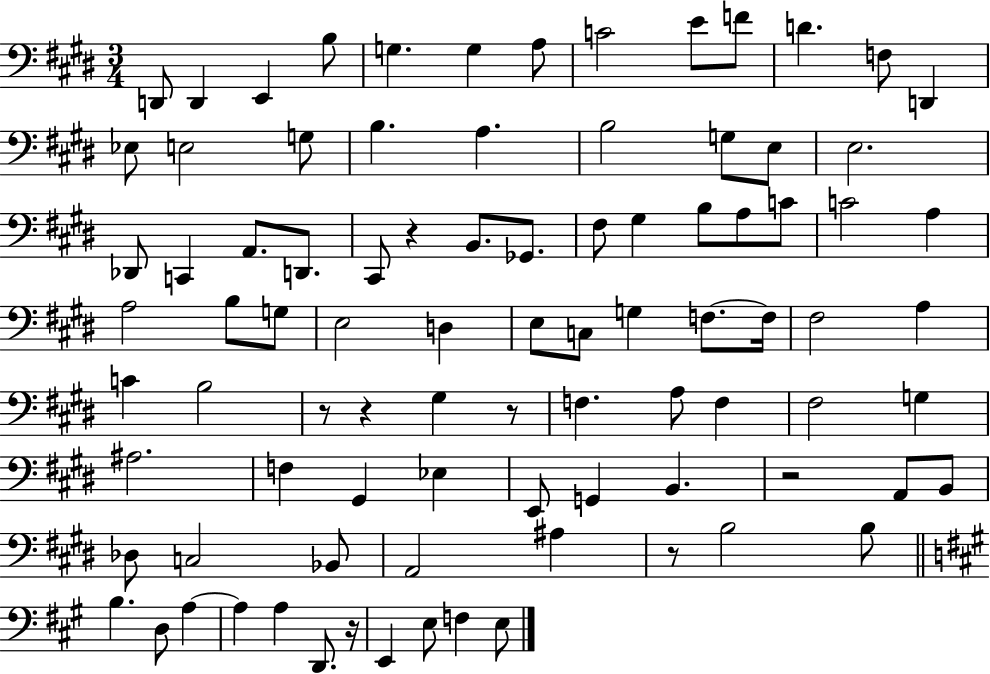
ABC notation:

X:1
T:
M:3/4
L:1/8
K:E clef=bass
=D,, =D,,2 E,,2 B, | =G,3 =G,2 A, | =C4 E =F | =D3 =F, =D,,2 |
_E, =E,4 =G, | B,3 A,3 | B,4 =G, E, | E,6 |
_D,, =C,,2 A,,3/2 =D,,3/2 | C,, z2 B,,3/2 _G,,3/2 | F, G,2 B, A, =C | =C4 A,2 |
A,4 B, =G, | E,4 =D,2 | E, =C, =G,2 =F,3/2- =F,/2 | F,4 A,2 |
=C2 B,4 | z z2 G,2 z | =F,3 A, =F,2 | F,4 =G,2 |
^A,6 | =F,2 G,,2 _E,2 | E,, =G,,2 B,,3 | z4 A,, B,, |
_D, =C,4 _B,, | A,,4 ^A,2 | z B,4 B, ||
K:A clef=bass
B,3 D, A,2- | A,2 A,2 D,,3/2 z/2 | E,,2 E, =F,2 E, |]